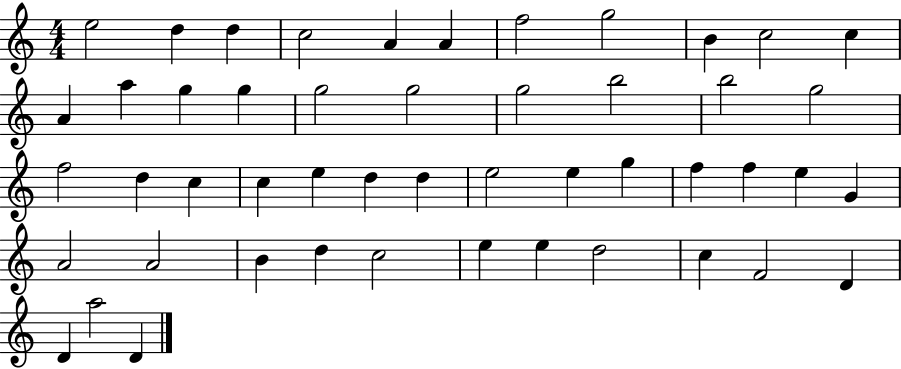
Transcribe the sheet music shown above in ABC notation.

X:1
T:
M:4/4
L:1/8
K:C
e4 d2 d2 | c4 A2 A2 | f4 g4 | B2 c4 c2 |
A2 a2 g2 g2 | g4 g4 | g4 b4 | b4 g4 |
f4 d2 c2 | c2 e2 d2 d2 | e4 e2 g2 | f2 f2 e2 G2 |
A4 A4 | B2 d2 c4 | e2 e2 d4 | c2 F4 D2 |
D2 a4 D2 |]